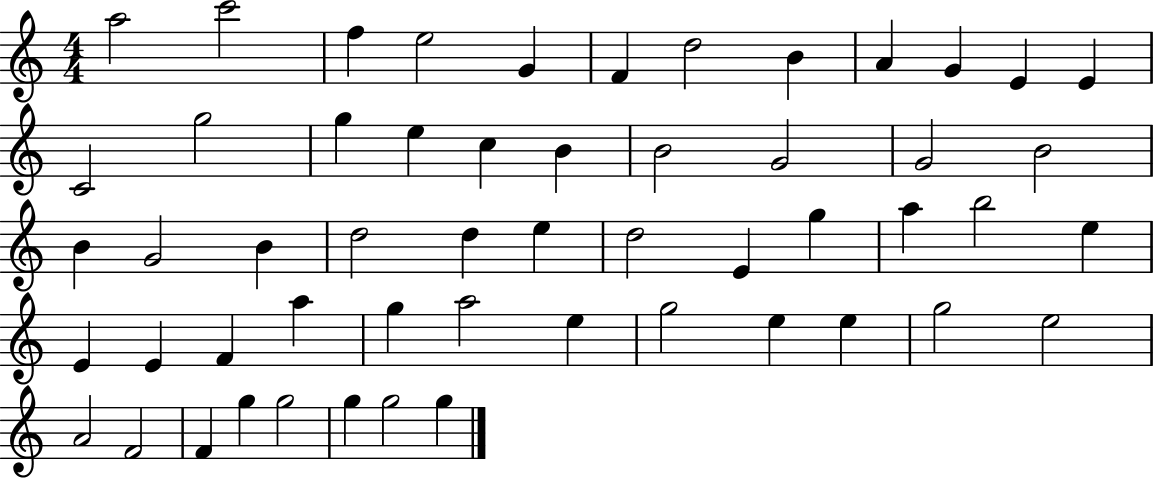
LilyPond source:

{
  \clef treble
  \numericTimeSignature
  \time 4/4
  \key c \major
  a''2 c'''2 | f''4 e''2 g'4 | f'4 d''2 b'4 | a'4 g'4 e'4 e'4 | \break c'2 g''2 | g''4 e''4 c''4 b'4 | b'2 g'2 | g'2 b'2 | \break b'4 g'2 b'4 | d''2 d''4 e''4 | d''2 e'4 g''4 | a''4 b''2 e''4 | \break e'4 e'4 f'4 a''4 | g''4 a''2 e''4 | g''2 e''4 e''4 | g''2 e''2 | \break a'2 f'2 | f'4 g''4 g''2 | g''4 g''2 g''4 | \bar "|."
}